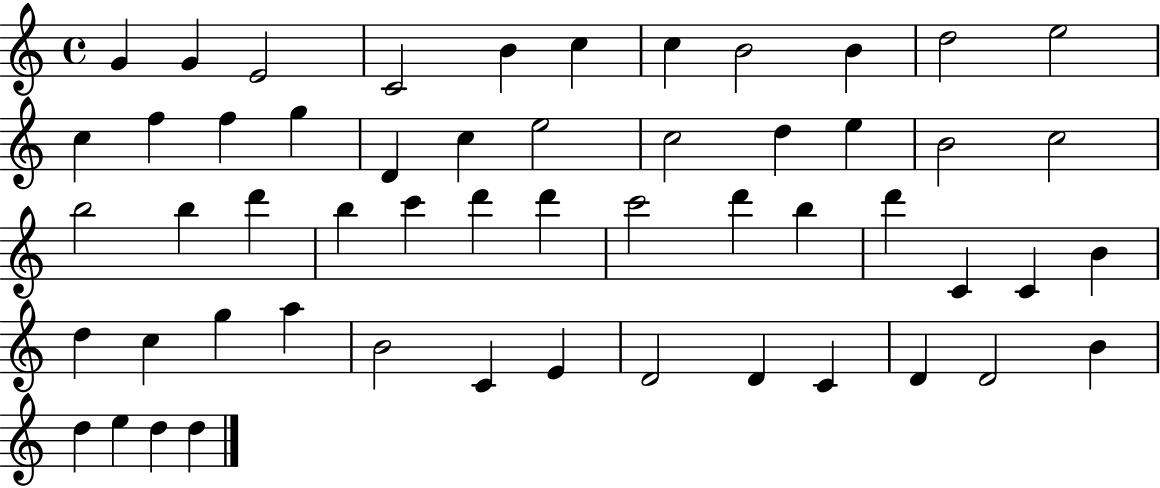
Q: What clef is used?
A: treble